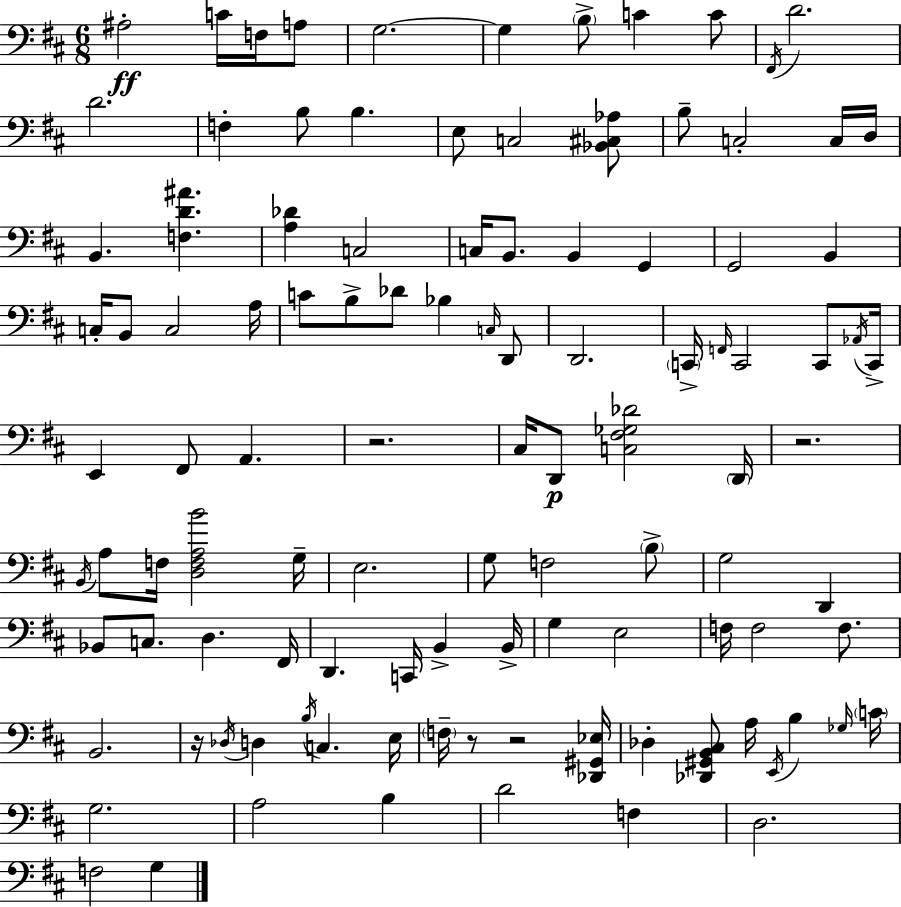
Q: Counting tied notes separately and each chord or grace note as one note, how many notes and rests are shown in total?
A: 108